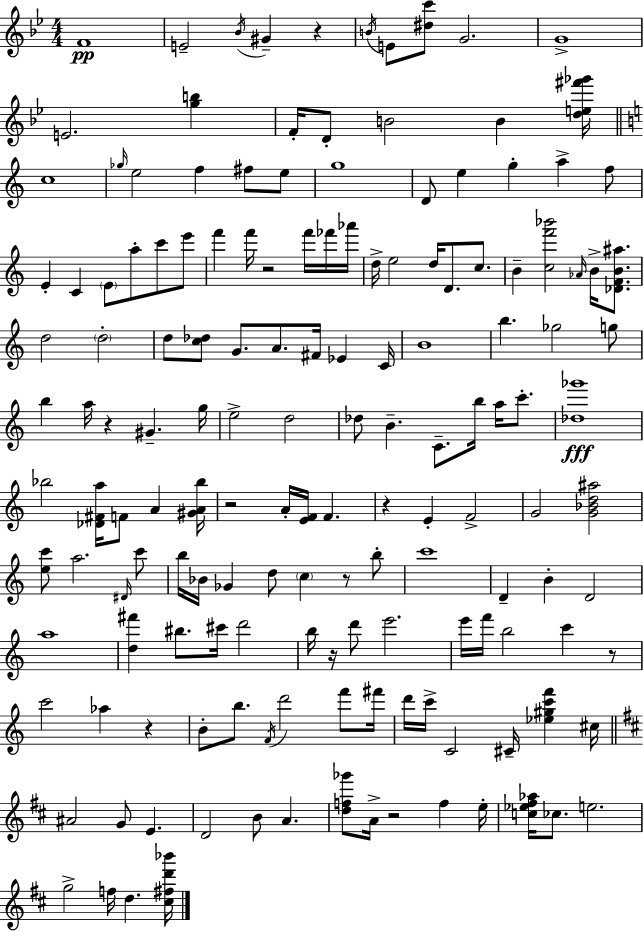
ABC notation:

X:1
T:
M:4/4
L:1/8
K:Bb
!pp!F8 | !tenuto!=E4 {/B/2} !tenuto!^G2 z2 | {/=B/2} =E [^dc'] G6 | !accent!G8 |
=E6 [g=b]2 | .F/2 .D =B4 =B2 [d=e^f'_g']/2 ||
K:C
c8 | {_g/2} e4 f2 ^f e | g8 | D e2 .g2 !accent!a2 f |
.E2 C2 E .a c' e' | f'2 f'/2 z4 f'/2 _f'/2 _a'/2 | !accent!d/2 e4 d/2 D3/2 c3/2 | !tenuto!B2 [cf'_b']4 {_A/2} !accent!=B/2 [_DF=B^a]3/2 |
d4 .d4 | d [c_d] G3/2 A3/2 ^F/2 _E2 C/2 | B8 | b3 _g4 =g |
b2 a/2 z2 !tenuto!^G3 =g/2 | !accent!e4 d4 | _d !tenuto!B3 !tenuto!C3/2 b/2 a/2 .c'3/2 | !fff![_d_g']8 |
_b4 [_D^Fa]/2 =F A2 [^GA_b]/2 | z4 .A/2 [EF]/2 F3 | z2 .E2 !accent!F4 | G4 [G_Bd^a]4 |
[ec'] a6 {^D/2} c' | b/2 _B/2 _G2 d c2 z .=b | c'8 | !tenuto!D2 .B2 D4 |
a8 | [d^f']2 ^b3/2 ^c'/2 d'4 | b/2 z/2 d' e'6 | e'/2 f'/2 b4 c'2 z |
c'4 _a2 z2 | .B b3/2 {/F/2} d'4 f' ^f'/2 | d'/2 !accent!c'/2 C4 !tenuto!^C/2 [_e^g=c'f']2 ^c/2 ||
K:D
^A4 G E3 | D4 B A3 | [d=f_g'] !accent!A/2 z4 =f2 .e/2 | [=c_ef_a]/2 _c3/2 =e6 |
!accent!g4 =f/2 d3 [c^fd'_b']/2 |]